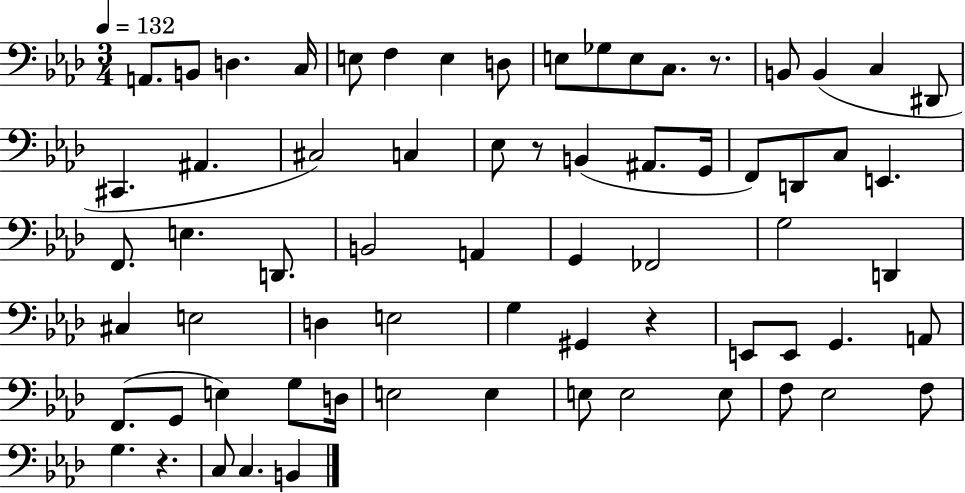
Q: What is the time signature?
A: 3/4